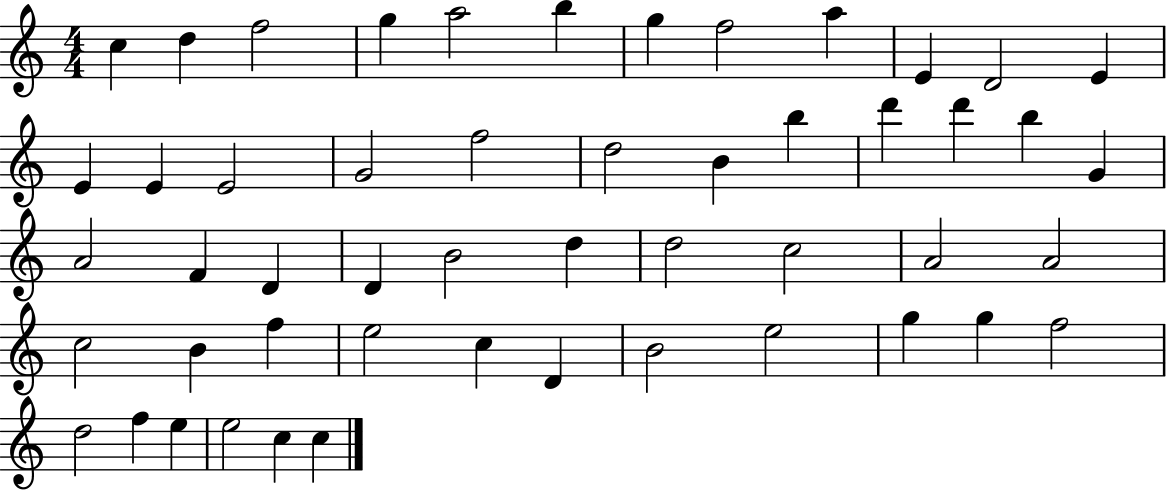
C5/q D5/q F5/h G5/q A5/h B5/q G5/q F5/h A5/q E4/q D4/h E4/q E4/q E4/q E4/h G4/h F5/h D5/h B4/q B5/q D6/q D6/q B5/q G4/q A4/h F4/q D4/q D4/q B4/h D5/q D5/h C5/h A4/h A4/h C5/h B4/q F5/q E5/h C5/q D4/q B4/h E5/h G5/q G5/q F5/h D5/h F5/q E5/q E5/h C5/q C5/q